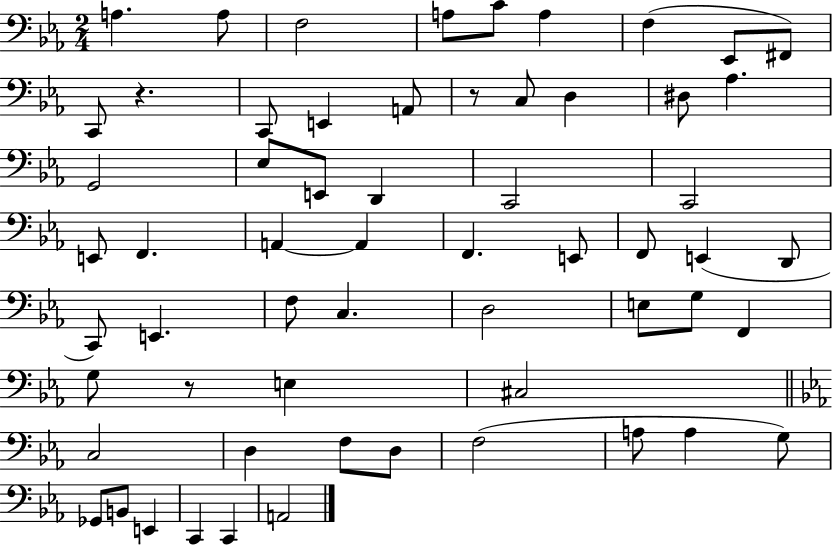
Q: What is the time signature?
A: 2/4